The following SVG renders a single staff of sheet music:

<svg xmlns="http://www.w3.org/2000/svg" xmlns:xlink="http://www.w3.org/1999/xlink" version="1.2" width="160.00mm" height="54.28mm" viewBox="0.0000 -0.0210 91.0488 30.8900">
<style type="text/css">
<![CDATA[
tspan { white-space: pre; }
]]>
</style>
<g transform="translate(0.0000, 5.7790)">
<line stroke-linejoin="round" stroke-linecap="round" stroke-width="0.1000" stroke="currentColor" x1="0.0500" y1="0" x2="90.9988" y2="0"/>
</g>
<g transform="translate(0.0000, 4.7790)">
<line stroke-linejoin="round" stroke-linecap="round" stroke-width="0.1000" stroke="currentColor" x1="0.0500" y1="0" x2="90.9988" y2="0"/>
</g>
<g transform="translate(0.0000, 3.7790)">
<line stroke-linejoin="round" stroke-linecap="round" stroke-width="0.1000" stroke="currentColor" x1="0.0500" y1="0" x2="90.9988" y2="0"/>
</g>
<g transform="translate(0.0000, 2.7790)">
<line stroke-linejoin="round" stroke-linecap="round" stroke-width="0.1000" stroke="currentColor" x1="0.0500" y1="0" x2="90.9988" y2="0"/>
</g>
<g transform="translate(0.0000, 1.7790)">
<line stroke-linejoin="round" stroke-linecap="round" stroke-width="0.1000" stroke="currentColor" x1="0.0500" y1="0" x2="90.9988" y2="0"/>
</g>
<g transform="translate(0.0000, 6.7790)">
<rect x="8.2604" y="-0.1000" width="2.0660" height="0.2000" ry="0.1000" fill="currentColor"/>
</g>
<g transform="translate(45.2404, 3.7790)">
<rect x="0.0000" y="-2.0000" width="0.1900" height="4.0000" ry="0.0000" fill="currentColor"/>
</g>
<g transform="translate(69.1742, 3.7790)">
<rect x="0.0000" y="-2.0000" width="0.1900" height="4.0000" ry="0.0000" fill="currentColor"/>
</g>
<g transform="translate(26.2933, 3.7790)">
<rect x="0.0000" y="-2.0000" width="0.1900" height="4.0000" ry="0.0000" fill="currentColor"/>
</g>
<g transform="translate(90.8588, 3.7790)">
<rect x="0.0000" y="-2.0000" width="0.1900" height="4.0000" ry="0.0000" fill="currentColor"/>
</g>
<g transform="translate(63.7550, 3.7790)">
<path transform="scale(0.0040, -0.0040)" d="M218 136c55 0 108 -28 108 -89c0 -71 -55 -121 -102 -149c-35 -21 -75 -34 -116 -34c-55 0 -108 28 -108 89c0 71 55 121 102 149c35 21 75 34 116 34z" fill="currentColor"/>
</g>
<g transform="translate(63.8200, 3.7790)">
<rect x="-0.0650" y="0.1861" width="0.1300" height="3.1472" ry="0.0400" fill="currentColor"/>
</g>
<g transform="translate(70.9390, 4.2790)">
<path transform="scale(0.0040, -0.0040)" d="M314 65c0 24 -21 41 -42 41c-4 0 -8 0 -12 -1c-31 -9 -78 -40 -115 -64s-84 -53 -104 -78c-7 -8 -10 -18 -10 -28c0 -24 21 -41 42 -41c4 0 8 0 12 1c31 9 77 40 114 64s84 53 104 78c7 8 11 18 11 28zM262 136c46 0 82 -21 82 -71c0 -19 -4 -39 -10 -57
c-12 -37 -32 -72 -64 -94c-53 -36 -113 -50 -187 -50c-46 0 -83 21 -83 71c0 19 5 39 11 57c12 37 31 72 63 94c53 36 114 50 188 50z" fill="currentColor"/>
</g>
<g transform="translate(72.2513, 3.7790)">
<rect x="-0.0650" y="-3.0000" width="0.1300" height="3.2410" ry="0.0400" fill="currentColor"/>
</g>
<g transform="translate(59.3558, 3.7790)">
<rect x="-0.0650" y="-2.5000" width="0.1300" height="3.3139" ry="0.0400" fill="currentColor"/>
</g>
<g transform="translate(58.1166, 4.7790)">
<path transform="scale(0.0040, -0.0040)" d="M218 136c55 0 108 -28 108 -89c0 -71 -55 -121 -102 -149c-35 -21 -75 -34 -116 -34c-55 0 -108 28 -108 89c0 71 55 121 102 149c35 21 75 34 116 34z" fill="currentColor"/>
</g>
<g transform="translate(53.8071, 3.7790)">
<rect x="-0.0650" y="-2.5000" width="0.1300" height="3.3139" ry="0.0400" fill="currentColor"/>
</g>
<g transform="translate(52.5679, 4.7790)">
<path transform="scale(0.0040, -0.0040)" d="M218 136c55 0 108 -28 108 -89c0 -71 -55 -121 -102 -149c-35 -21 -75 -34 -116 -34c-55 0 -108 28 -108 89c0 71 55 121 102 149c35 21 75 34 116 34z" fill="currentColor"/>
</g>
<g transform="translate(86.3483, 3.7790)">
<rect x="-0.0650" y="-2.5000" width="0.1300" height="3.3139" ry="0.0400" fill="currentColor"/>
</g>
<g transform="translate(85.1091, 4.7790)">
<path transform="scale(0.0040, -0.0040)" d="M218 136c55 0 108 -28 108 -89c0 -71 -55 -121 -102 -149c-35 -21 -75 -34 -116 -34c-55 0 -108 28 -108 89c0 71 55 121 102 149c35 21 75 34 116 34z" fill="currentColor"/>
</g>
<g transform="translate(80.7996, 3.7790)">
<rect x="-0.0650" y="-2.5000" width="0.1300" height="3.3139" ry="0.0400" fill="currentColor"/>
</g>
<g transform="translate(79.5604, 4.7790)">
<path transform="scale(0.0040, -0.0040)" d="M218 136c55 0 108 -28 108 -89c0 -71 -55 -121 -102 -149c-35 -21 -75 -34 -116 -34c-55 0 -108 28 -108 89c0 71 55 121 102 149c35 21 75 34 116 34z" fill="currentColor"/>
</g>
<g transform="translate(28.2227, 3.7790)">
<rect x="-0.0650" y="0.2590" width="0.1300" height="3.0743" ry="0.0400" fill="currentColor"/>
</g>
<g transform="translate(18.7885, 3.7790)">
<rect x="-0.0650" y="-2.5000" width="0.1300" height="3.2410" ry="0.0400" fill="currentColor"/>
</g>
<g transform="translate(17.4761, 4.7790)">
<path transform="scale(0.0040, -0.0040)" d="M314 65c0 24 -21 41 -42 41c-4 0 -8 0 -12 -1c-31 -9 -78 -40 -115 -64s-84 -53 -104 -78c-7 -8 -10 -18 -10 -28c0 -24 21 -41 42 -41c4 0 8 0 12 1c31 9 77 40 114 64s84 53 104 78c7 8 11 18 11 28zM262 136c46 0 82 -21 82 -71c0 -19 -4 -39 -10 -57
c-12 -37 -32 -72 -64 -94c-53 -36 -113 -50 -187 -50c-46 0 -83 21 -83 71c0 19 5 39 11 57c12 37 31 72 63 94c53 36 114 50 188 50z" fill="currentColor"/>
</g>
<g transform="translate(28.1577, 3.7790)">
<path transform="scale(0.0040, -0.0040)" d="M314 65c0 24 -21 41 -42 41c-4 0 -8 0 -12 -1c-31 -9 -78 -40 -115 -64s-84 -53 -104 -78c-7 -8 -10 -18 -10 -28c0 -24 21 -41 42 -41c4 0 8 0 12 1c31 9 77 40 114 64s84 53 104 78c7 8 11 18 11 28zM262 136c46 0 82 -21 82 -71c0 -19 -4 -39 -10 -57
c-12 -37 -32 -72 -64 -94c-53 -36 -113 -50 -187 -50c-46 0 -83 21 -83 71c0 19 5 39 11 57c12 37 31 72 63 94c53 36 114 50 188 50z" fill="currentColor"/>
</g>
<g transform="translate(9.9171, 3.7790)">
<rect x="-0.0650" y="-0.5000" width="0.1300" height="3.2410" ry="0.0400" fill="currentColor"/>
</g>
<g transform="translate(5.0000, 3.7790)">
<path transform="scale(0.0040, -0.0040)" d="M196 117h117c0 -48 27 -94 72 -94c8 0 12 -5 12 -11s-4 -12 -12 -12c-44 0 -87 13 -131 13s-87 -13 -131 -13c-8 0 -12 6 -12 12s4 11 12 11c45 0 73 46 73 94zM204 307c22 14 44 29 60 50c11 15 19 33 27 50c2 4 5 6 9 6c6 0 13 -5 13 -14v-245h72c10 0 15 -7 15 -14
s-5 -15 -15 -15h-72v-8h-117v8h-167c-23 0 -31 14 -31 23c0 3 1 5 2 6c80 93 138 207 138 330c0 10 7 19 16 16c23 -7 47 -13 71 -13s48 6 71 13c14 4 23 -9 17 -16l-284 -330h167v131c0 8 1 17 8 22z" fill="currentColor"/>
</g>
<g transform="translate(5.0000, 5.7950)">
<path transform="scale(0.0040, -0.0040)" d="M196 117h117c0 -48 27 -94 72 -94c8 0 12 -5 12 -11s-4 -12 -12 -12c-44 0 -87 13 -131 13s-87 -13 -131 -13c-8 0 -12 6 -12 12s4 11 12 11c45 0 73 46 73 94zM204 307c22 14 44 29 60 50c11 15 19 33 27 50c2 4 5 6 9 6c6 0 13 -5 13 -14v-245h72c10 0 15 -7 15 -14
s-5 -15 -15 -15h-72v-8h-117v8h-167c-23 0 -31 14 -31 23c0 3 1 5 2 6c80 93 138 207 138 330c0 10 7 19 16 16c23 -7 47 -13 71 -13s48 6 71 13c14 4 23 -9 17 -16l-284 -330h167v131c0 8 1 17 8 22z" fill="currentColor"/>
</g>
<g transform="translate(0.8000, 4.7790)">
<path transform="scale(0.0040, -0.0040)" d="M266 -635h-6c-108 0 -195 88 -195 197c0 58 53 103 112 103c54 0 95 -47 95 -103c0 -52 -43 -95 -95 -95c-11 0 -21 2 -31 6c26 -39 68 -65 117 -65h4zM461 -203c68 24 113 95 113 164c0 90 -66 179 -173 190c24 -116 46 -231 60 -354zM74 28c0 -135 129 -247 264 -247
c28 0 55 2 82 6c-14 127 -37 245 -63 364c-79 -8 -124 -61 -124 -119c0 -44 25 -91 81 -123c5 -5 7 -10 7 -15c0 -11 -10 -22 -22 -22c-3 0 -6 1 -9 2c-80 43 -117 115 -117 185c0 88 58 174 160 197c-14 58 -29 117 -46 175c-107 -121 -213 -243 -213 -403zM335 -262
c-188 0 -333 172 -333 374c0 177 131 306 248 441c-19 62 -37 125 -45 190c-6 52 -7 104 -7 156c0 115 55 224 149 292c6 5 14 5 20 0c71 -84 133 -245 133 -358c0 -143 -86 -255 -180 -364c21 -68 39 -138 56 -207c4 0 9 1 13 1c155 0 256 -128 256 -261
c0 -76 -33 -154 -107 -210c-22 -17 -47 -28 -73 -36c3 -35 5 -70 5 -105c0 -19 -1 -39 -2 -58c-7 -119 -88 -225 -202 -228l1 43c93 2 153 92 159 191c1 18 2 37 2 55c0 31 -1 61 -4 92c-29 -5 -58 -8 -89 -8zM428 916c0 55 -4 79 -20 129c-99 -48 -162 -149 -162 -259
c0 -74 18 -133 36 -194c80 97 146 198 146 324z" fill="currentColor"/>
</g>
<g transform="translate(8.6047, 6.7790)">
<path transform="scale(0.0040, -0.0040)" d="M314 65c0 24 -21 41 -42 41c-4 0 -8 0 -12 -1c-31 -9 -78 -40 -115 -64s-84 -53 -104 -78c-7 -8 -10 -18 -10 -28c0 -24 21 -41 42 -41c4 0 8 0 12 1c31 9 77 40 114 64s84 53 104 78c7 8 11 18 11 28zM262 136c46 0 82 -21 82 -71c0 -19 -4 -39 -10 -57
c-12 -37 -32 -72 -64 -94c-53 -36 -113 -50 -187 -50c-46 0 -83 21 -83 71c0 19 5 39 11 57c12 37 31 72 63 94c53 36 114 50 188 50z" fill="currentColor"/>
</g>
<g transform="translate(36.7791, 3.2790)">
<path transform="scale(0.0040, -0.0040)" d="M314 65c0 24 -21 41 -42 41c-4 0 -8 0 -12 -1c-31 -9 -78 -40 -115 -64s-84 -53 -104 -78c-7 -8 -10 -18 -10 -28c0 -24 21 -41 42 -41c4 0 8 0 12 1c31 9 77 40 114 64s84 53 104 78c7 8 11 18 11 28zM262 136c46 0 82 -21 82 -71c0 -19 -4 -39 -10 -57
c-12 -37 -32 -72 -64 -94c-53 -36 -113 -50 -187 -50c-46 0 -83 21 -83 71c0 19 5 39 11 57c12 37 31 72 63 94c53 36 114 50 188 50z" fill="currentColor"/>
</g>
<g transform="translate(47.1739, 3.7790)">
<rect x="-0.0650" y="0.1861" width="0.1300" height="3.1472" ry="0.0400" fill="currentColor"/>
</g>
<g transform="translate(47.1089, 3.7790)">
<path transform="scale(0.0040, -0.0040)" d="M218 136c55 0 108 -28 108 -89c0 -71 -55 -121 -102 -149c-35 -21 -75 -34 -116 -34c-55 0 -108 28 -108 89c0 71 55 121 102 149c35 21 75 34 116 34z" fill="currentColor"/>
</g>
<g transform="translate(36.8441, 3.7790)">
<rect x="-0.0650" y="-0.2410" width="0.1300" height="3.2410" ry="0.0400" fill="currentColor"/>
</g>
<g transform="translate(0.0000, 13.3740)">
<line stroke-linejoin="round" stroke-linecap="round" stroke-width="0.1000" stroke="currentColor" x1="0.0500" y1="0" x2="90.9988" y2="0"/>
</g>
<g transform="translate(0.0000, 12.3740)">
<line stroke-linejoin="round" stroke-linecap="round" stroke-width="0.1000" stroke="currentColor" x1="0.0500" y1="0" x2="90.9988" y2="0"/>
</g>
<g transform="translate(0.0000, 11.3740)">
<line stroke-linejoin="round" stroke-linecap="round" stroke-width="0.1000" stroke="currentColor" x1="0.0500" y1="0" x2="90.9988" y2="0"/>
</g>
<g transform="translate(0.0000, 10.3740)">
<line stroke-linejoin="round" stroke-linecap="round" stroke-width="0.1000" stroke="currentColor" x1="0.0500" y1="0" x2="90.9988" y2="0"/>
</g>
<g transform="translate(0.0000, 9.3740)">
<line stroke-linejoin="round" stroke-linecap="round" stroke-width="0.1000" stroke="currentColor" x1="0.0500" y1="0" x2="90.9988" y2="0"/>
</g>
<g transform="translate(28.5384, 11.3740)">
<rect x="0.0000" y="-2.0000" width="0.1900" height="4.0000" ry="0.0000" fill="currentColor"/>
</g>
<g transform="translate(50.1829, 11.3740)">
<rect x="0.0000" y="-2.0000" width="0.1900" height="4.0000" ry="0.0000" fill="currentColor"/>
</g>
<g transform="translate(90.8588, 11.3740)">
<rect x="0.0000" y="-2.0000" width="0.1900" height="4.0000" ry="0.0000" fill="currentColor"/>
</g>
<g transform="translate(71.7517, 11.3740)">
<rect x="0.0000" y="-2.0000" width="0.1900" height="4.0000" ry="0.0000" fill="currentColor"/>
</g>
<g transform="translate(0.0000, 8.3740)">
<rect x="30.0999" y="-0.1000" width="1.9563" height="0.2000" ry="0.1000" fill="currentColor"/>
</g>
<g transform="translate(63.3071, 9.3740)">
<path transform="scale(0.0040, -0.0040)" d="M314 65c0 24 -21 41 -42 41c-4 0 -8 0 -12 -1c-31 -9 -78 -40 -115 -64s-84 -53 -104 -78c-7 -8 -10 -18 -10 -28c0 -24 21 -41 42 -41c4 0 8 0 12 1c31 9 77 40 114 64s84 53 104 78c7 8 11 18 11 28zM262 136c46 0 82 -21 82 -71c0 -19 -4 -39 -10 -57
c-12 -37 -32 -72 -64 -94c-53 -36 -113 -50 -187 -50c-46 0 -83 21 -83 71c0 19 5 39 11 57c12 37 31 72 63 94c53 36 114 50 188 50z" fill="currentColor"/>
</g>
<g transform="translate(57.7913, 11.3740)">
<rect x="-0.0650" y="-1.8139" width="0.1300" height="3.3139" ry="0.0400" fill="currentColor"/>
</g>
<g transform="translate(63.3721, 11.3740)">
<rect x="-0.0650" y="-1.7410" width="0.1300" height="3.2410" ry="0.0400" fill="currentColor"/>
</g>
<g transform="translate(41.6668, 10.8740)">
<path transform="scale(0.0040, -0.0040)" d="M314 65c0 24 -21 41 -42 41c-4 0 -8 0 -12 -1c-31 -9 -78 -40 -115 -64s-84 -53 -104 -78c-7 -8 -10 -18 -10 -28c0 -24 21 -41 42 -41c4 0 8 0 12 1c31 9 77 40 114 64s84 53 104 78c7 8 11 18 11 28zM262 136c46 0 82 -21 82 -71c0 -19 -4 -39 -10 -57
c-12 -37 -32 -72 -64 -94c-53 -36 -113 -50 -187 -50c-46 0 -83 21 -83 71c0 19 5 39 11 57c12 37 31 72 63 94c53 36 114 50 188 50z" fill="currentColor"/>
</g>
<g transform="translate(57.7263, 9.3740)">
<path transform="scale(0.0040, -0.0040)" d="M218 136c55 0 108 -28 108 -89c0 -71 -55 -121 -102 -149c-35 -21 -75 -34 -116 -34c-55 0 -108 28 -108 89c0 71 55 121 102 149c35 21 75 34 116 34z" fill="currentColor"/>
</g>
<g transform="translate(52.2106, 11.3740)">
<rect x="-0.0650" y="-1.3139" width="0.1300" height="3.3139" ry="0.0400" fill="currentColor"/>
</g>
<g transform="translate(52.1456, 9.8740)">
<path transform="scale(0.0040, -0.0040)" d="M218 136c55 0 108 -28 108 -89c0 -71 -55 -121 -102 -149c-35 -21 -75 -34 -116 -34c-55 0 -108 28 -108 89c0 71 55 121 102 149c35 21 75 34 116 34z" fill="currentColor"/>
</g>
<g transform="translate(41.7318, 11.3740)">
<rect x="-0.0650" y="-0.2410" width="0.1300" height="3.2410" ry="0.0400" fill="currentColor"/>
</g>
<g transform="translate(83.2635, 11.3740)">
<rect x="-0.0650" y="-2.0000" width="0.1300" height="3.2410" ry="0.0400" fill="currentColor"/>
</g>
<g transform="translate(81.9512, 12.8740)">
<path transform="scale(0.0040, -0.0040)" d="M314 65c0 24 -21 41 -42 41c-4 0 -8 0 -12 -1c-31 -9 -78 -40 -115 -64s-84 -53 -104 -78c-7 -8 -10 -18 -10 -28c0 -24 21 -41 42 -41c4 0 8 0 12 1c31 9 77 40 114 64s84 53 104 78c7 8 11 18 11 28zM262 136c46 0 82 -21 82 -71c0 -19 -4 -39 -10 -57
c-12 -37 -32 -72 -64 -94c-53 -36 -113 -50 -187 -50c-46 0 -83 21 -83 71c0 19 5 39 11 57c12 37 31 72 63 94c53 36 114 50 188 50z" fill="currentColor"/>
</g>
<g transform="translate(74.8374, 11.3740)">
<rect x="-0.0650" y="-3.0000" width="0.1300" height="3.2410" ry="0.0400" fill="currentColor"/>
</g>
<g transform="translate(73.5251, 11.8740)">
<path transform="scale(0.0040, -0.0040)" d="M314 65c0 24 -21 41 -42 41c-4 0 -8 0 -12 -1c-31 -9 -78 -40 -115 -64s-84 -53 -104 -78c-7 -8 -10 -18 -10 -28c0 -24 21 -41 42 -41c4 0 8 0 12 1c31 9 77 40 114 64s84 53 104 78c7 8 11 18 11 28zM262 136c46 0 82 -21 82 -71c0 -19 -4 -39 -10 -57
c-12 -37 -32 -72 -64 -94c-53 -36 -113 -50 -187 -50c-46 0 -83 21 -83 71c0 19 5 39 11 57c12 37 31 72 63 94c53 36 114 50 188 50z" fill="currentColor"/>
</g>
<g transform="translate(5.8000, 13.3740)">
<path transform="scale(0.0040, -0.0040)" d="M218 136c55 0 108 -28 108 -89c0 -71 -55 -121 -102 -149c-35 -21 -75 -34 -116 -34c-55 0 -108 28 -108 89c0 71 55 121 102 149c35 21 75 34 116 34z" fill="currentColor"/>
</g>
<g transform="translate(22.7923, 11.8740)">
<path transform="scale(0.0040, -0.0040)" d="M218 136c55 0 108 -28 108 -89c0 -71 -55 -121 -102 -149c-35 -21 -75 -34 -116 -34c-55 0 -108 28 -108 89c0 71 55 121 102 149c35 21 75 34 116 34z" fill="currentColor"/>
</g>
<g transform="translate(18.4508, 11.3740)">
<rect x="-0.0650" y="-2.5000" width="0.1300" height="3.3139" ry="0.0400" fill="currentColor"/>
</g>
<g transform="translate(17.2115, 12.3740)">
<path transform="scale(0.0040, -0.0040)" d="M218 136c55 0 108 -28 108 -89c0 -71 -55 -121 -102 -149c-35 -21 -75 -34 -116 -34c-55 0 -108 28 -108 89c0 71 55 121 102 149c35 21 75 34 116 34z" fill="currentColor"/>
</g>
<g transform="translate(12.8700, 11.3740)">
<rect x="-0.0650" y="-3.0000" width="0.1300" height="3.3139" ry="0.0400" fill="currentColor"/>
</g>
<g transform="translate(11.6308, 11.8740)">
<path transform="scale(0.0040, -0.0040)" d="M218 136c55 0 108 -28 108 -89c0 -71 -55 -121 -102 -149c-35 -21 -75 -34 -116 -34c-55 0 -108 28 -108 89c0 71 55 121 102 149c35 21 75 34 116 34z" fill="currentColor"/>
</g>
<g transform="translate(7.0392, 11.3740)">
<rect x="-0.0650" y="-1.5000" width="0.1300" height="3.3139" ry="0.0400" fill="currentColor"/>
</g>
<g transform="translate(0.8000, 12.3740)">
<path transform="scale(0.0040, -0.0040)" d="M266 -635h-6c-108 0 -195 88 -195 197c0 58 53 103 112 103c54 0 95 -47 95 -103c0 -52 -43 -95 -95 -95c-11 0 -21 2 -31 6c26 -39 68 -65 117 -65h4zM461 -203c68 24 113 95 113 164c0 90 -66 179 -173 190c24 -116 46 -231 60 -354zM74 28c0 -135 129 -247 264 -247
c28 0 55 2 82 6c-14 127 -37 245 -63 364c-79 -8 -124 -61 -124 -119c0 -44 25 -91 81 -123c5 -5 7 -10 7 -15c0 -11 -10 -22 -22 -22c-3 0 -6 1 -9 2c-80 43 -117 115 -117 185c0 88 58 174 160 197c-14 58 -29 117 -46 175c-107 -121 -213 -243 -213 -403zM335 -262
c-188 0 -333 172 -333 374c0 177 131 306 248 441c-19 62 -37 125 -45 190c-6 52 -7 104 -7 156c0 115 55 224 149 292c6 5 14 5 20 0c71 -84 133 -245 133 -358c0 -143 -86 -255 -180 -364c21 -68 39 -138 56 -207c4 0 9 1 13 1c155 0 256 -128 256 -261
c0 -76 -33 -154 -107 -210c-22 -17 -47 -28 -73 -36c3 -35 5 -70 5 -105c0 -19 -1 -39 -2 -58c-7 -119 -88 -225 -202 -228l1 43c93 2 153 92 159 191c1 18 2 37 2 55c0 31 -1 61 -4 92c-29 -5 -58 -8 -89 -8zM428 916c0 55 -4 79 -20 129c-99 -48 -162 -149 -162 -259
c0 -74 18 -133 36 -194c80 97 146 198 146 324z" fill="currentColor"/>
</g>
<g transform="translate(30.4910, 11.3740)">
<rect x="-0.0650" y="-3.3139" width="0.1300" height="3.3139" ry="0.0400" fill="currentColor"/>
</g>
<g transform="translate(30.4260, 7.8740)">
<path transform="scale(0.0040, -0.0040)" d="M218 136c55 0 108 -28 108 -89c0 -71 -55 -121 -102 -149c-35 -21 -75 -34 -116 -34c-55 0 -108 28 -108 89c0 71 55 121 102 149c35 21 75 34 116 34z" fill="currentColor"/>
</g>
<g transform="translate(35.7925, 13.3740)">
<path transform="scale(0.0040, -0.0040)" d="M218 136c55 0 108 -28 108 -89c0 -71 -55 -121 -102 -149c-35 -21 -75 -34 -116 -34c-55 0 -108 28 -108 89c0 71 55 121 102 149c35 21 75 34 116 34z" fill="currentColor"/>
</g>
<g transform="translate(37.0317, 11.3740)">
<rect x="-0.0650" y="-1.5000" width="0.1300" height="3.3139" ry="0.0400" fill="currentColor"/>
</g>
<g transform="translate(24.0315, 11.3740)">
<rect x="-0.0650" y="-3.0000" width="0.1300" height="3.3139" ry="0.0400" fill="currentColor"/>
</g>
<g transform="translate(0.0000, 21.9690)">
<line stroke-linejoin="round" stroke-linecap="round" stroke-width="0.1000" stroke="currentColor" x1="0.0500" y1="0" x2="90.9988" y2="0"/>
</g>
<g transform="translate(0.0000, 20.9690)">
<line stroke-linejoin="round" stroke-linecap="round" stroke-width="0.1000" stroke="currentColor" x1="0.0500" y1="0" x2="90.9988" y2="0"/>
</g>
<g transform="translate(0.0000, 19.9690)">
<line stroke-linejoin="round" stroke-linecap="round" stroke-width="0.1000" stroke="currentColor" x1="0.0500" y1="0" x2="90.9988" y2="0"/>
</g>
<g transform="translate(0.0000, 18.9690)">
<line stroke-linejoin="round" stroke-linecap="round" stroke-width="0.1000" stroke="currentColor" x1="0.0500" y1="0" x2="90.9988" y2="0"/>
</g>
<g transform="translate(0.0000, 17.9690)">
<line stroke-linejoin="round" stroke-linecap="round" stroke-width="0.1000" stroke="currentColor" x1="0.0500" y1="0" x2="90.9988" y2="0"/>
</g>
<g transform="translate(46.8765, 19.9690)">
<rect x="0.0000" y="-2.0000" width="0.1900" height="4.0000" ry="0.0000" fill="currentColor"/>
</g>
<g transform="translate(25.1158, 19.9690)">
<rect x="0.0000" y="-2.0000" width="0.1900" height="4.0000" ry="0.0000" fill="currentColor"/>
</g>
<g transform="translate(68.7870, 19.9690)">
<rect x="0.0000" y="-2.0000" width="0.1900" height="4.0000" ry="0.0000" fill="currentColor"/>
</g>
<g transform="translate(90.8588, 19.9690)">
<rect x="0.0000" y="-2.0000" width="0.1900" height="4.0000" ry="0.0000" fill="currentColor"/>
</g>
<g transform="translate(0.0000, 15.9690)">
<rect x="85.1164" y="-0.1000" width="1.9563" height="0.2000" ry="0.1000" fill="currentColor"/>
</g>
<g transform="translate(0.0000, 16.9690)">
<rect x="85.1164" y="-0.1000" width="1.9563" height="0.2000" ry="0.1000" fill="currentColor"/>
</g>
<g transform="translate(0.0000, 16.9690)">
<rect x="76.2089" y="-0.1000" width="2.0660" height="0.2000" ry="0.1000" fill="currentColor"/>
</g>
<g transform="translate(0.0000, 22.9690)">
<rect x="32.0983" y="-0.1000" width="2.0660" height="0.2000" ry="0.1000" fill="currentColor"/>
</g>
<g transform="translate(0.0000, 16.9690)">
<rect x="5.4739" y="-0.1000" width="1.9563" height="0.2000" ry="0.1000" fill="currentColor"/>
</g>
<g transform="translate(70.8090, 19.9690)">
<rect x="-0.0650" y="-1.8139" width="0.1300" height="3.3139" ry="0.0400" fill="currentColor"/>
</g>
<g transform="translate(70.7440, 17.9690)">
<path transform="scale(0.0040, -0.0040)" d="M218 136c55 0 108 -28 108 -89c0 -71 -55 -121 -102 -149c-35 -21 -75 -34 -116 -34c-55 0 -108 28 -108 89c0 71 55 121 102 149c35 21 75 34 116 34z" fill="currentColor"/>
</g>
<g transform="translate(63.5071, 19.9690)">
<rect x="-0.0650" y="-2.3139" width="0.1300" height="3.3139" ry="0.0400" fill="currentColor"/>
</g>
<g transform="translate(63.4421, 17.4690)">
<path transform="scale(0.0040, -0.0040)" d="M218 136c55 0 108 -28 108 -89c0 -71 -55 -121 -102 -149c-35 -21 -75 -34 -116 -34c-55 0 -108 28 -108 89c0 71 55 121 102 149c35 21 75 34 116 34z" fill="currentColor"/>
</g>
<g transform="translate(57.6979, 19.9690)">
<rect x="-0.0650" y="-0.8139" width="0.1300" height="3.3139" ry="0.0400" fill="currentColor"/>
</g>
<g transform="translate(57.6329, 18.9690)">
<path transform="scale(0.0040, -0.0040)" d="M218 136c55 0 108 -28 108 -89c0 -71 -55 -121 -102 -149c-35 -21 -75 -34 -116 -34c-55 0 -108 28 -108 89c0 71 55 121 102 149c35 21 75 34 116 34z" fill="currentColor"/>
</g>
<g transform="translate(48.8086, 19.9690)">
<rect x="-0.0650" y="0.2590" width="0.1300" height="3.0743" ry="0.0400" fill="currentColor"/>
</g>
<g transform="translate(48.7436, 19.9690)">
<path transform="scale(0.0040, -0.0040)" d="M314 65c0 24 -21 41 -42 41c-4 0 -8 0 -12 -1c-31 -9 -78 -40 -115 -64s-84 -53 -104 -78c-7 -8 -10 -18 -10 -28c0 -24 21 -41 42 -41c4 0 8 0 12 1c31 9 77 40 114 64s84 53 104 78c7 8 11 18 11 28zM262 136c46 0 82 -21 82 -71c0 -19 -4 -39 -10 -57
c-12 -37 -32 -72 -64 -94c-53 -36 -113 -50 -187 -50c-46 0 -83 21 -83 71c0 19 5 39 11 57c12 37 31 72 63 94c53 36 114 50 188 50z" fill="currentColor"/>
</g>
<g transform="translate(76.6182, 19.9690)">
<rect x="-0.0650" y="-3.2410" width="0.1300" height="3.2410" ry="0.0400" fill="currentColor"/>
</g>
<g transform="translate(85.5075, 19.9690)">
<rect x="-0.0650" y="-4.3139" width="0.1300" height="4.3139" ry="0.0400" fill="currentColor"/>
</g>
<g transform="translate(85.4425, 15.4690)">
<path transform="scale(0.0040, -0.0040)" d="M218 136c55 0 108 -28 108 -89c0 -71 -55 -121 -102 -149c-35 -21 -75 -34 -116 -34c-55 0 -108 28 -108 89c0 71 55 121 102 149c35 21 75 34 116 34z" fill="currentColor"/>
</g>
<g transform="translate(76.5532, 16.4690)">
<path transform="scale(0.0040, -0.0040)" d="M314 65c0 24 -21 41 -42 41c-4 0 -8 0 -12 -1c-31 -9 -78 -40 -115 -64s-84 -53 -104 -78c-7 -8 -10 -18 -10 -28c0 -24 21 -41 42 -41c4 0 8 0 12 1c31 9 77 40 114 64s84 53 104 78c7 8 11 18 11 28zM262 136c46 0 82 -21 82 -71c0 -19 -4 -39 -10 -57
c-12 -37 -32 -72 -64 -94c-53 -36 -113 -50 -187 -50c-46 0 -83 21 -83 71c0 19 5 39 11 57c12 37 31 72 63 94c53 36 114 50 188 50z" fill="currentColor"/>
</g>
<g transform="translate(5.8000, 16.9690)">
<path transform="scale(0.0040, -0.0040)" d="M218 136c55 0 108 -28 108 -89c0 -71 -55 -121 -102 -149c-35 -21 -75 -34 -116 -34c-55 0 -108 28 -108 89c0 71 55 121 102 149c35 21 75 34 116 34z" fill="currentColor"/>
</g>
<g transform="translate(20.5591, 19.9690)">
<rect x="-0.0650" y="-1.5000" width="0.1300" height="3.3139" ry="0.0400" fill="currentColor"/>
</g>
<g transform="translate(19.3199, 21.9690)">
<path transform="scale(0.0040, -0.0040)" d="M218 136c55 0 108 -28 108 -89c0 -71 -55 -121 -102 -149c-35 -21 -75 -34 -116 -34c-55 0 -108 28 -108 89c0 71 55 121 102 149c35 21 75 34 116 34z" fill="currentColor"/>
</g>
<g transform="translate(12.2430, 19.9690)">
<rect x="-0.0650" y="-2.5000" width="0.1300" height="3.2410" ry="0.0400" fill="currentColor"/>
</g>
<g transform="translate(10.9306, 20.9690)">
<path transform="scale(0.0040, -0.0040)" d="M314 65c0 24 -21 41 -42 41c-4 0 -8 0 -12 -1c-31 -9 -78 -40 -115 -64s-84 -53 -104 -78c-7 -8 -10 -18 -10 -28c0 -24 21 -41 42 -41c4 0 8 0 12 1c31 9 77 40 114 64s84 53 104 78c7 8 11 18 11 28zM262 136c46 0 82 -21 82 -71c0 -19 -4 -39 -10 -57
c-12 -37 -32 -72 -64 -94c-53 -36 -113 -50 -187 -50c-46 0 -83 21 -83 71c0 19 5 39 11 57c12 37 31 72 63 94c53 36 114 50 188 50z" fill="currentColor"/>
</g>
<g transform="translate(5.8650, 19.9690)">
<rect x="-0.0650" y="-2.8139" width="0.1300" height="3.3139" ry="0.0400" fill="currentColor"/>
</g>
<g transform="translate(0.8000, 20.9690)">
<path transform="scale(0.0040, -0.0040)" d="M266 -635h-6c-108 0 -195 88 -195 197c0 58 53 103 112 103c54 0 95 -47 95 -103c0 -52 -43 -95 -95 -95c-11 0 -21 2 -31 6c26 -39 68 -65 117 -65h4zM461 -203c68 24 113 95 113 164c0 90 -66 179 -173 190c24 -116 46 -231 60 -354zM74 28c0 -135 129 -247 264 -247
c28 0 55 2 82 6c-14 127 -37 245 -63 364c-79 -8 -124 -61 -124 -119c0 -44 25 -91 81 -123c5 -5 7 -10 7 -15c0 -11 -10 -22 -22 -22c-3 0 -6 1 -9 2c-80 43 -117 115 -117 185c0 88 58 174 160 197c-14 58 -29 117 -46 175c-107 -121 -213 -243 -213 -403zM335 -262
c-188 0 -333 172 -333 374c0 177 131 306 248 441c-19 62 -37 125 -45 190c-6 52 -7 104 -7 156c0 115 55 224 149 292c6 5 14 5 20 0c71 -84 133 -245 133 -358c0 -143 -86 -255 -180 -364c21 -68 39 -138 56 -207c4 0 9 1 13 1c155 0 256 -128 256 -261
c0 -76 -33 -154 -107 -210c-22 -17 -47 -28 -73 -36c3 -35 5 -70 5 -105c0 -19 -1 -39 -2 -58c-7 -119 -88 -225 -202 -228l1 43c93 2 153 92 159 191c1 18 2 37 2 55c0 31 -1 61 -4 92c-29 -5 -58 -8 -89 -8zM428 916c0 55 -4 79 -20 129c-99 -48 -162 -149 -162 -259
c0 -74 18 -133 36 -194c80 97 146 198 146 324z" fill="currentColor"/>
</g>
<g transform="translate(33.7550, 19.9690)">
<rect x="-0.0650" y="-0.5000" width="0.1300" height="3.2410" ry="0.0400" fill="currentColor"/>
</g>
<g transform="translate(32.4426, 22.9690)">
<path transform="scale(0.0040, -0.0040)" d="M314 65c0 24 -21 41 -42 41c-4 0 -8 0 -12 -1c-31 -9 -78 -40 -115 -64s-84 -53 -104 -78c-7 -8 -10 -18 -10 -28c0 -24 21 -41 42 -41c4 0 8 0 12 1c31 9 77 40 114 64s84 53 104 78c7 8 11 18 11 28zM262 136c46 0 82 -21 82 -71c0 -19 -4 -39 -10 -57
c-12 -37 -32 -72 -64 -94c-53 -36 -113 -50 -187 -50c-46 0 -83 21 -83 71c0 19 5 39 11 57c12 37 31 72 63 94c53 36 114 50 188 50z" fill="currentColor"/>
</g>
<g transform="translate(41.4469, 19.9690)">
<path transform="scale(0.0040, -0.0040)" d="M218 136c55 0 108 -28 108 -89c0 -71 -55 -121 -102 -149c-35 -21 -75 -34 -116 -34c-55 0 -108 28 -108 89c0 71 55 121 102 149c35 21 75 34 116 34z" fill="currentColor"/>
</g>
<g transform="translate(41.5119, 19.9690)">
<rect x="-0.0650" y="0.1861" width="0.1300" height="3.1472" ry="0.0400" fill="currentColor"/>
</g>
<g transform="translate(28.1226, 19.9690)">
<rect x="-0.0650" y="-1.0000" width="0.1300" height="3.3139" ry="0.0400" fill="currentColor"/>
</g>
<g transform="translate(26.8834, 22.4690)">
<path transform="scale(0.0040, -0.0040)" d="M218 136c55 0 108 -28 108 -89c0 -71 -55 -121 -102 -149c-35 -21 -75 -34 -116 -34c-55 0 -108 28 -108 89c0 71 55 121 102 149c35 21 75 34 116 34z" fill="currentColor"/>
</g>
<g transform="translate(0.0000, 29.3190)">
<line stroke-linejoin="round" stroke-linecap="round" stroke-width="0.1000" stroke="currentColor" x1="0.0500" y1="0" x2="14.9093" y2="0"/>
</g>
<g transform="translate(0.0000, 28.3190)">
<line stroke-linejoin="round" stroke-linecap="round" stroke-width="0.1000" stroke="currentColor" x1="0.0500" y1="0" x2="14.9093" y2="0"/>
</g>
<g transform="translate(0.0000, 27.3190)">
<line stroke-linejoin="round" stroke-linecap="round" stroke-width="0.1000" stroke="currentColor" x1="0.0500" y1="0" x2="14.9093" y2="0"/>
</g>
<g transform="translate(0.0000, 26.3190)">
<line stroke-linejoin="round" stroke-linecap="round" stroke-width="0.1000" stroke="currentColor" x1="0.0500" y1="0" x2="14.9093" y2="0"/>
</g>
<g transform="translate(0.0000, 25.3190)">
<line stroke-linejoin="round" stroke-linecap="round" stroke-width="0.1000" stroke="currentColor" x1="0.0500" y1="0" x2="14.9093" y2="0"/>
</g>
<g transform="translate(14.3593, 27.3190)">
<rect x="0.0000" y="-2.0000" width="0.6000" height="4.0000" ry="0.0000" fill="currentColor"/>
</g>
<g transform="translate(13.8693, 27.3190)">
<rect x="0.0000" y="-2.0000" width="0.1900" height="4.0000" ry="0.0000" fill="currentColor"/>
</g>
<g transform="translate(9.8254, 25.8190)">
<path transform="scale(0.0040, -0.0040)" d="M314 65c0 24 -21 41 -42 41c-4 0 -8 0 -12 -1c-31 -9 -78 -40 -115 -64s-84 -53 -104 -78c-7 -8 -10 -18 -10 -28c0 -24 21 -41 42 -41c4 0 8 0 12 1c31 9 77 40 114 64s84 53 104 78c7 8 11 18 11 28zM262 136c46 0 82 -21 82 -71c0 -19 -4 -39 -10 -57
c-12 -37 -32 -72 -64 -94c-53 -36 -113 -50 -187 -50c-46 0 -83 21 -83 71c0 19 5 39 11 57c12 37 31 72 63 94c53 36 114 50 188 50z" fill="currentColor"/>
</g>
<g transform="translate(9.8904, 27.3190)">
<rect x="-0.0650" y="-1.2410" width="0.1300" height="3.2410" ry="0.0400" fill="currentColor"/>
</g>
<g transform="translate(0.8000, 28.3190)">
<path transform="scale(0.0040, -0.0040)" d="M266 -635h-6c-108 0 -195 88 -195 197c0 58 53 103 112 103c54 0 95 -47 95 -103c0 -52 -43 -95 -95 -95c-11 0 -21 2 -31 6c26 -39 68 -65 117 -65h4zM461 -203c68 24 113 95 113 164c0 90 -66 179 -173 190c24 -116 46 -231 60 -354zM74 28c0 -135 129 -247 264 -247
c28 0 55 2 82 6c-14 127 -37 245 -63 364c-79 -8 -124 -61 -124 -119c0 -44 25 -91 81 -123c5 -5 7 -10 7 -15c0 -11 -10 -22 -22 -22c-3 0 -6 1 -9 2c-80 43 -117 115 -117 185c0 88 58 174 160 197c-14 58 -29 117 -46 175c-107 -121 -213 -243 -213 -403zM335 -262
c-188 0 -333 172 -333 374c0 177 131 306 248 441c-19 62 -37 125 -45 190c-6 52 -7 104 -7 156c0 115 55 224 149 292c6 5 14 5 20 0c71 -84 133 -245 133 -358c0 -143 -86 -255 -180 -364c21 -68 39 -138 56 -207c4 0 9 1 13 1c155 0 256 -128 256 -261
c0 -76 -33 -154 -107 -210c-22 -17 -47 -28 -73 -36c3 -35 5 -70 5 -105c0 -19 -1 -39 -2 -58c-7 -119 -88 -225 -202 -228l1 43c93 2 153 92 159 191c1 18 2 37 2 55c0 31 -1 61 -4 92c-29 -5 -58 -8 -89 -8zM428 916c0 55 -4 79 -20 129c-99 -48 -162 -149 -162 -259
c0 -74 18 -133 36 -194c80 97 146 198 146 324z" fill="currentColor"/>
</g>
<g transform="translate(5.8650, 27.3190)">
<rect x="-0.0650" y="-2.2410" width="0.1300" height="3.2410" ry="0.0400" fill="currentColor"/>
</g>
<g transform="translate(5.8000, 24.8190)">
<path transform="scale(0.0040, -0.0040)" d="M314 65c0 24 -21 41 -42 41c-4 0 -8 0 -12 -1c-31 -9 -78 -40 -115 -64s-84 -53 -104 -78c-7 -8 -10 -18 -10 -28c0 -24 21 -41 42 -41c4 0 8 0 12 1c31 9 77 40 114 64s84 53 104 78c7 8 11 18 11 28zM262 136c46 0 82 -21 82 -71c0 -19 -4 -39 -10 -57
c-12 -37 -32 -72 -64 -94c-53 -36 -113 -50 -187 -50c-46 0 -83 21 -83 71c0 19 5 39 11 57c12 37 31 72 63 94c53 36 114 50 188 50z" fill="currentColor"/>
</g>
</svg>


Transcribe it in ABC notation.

X:1
T:
M:4/4
L:1/8
K:C
C4 G4 | B4 c4 | B2 G2 G2 B2 | A4 G2 G2 |
E2 A2 G2 A2 | b2 E2 c4 | e2 f2 f4 | A4 F4 |
a2 G4 E2 | D2 C4 B2 | B4 d2 g2 | f2 b4 d'2 |
g4 e4 |]